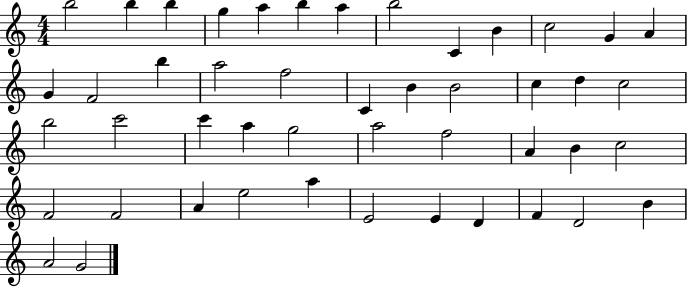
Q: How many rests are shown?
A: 0